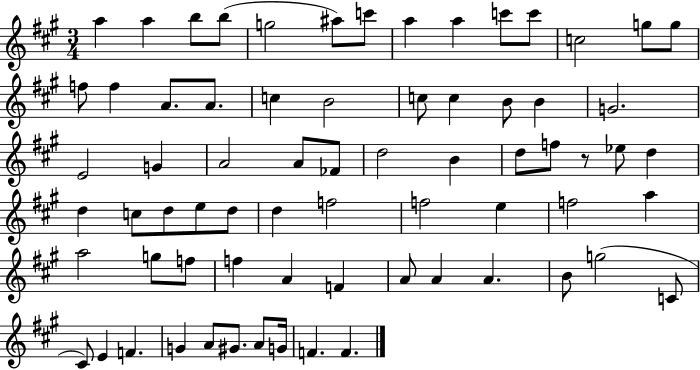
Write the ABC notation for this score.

X:1
T:
M:3/4
L:1/8
K:A
a2 a2 b (b | =g4 ^a) =c' | a2 a2 =c' =c' | =c4 =g =g |
=f =f2 A3/2 A3/2 | =c2 B4 | =c =c2 B B2 | =G6 |
E4 =G2 | A4 A _F | d4 B2 | d =f z _e d2 |
d2 =c d e d | d2 =f4 | =f4 e2 | =f4 a2 |
a4 =g =f | =f2 A2 =F2 | A A2 A3 | B (=g4 =C |
C) E2 =F3 | =G2 A ^G3/2 A =G/2 | =F3 =F3 |]